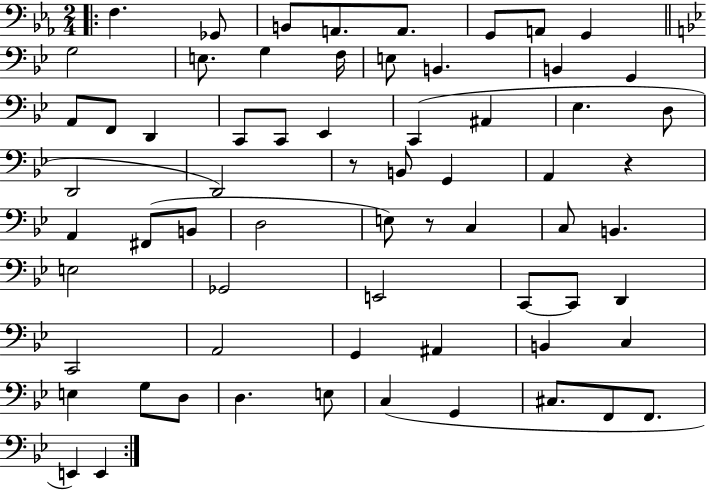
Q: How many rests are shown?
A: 3